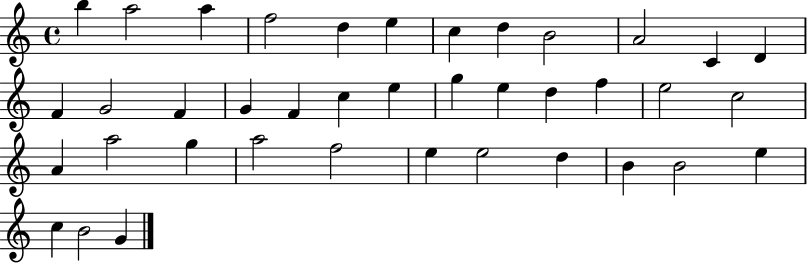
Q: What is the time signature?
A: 4/4